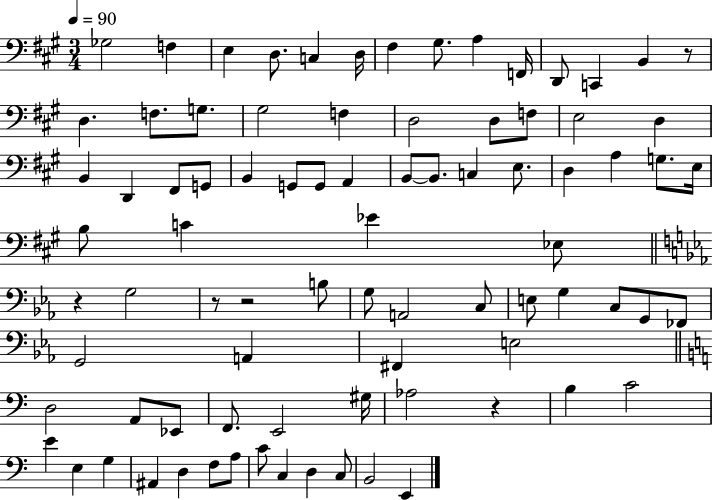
X:1
T:
M:3/4
L:1/8
Q:1/4=90
K:A clef=bass
_G,4 =F,2 | E,2 D,3/2 =C,2 D,/2 | F,2 G,3/2 A,2 =F,,/2 | D,, =C,,2 B,,2 z |
D,3 =F,3/2 =G,3/2 | G,4 =F,2 | D,4 D, =F, | E,4 D,2 |
B,,2 D,,2 F,, =G,, | B,,2 =G,, =G,, A,,2 | B,,- B,,3/2 =C,2 E,3/2 | D,2 A,2 =G,3/2 E,/2 |
B, =C2 _E2 _E, ||
K:Cm clef=bass
z2 G,4 | z z4 =B, | G, =A,,4 C, | =E, G,2 C, G,, _F,, |
G,,4 =A,,2 | ^F,,2 =E,4 ||
K:C clef=bass
D,4 A,, _E,, | F,,3/2 E,,4 ^G,/2 | _A,4 z2 | B,2 C4 |
E2 E,2 G,2 | ^A,,2 D,2 F, =A, | C C,2 D,2 C, | B,,4 E,,2 |]